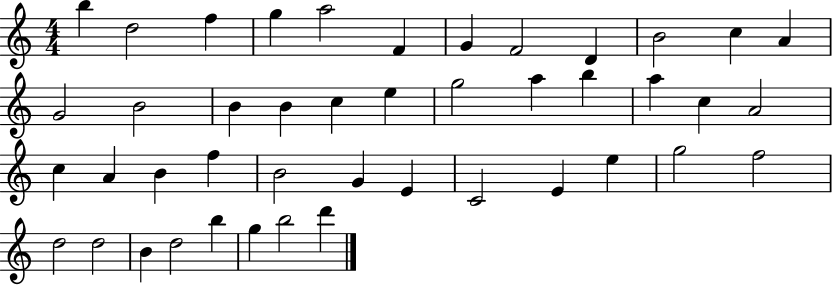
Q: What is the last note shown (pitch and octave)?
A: D6